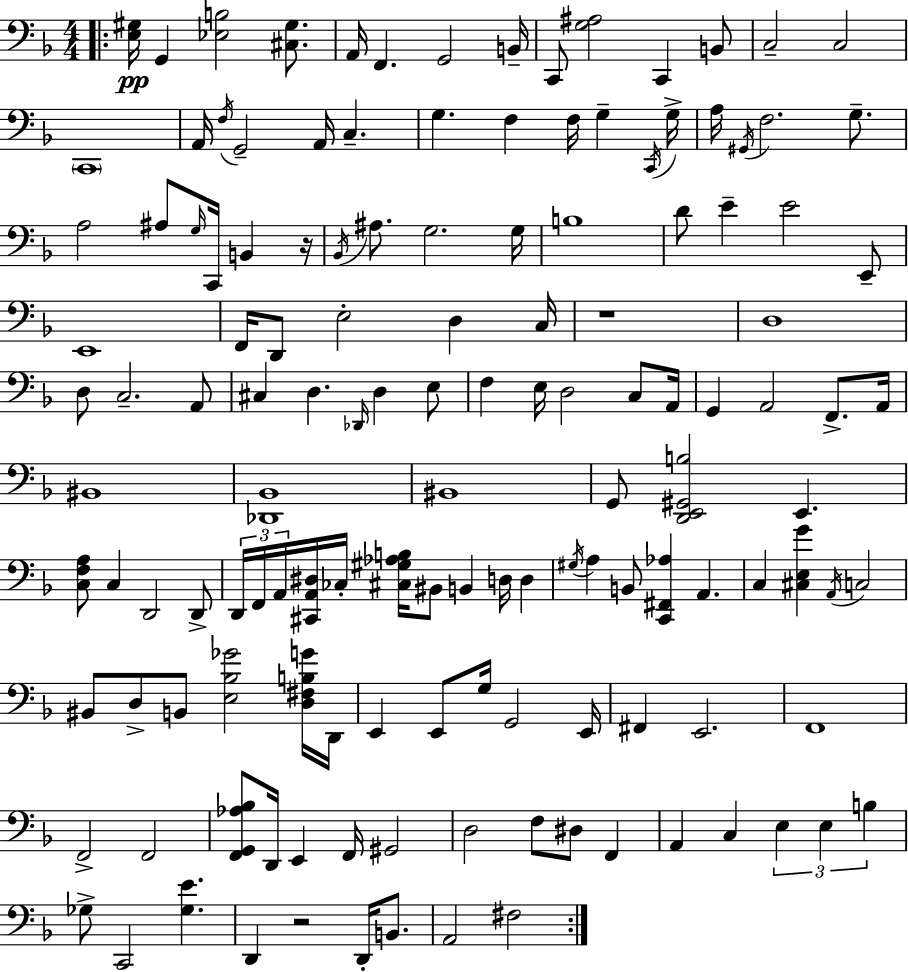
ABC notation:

X:1
T:
M:4/4
L:1/8
K:F clef=bass
|: !pp![E,^G,]/2 =G,,2 [_E,=B,]4 [^C,^G,]3/2 | A,,/2 F,,3 G,,4 !tenuto!=B,,/2 | C,, [G,^A,]4 C,,2 =B,, | !tenuto!C,4 C,4 |
C,,8 | A,,/2 {/F,/2} !tenuto!G,,4 A,,/2 !tenuto!C,3 | G,3 F,2 F,/2 !tenuto!G,2 {/C,,/2} !accent!G,/2 | A,/2 {/^G,,/2} F,6 !tenuto!=G,3/2 |
A,4 ^A, {G,/2} C,,/2 =B,,2 z/2 | {/B,,/2} ^A,3/2 G,6 G,/2 | =B,8 | D !tenuto!E2 E4 !tenuto!E,, |
E,,8 | F,,/2 D,, .E,4 D,2 C,/2 | z8 | D,8 |
D, !tenuto!C,6 A,, | ^C,2 D,3 {_D,,/2} =D,2 E, | F,2 E,/2 D,4 C, A,,/2 | G,,2 A,,4 !accent!F,,3/2 A,,/2 |
^B,,8 | [_D,,B,,]8 | ^B,,8 | G,, [D,,E,,^G,,=B,]4 E,,3 |
[C,F,A,] C,2 D,,4 !accent!D,, | (3D,,/2 F,,/2 A,,/2 [^C,,A,,^D,]/2 ._C,/2 [^C,^G,_A,=B,]/2 ^B,, =B,,2 =D,/2 =D,2 | {/^G,/2} A,2 =B,, [C,,^F,,_A,]2 =A,,3 | C,2 [^C,E,G]2 {/A,,/2} =C,4 |
^B,, !accent!D, =B,, [E,_B,_G]4 [D,^F,=B,=G]/2 D,,/2 | E,,2 E,, G,/2 G,,4 E,,/2 | ^F,,2 E,,6 | F,,8 |
!accent!F,,4 F,,4 | [F,,G,,_A,B,] D,,/2 E,,2 F,,/2 ^G,,4 | D,4 F, ^D, F,,2 | A,,2 C,2 (3E,2 E,2 =B,2 |
!accent!_G, C,,4 [_G,E]3 | D,,2 z4 .D,,/2 =B,,3/2 | A,,4 ^F,4 :|